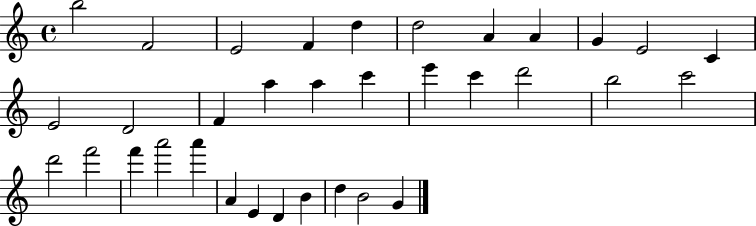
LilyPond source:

{
  \clef treble
  \time 4/4
  \defaultTimeSignature
  \key c \major
  b''2 f'2 | e'2 f'4 d''4 | d''2 a'4 a'4 | g'4 e'2 c'4 | \break e'2 d'2 | f'4 a''4 a''4 c'''4 | e'''4 c'''4 d'''2 | b''2 c'''2 | \break d'''2 f'''2 | f'''4 a'''2 a'''4 | a'4 e'4 d'4 b'4 | d''4 b'2 g'4 | \break \bar "|."
}